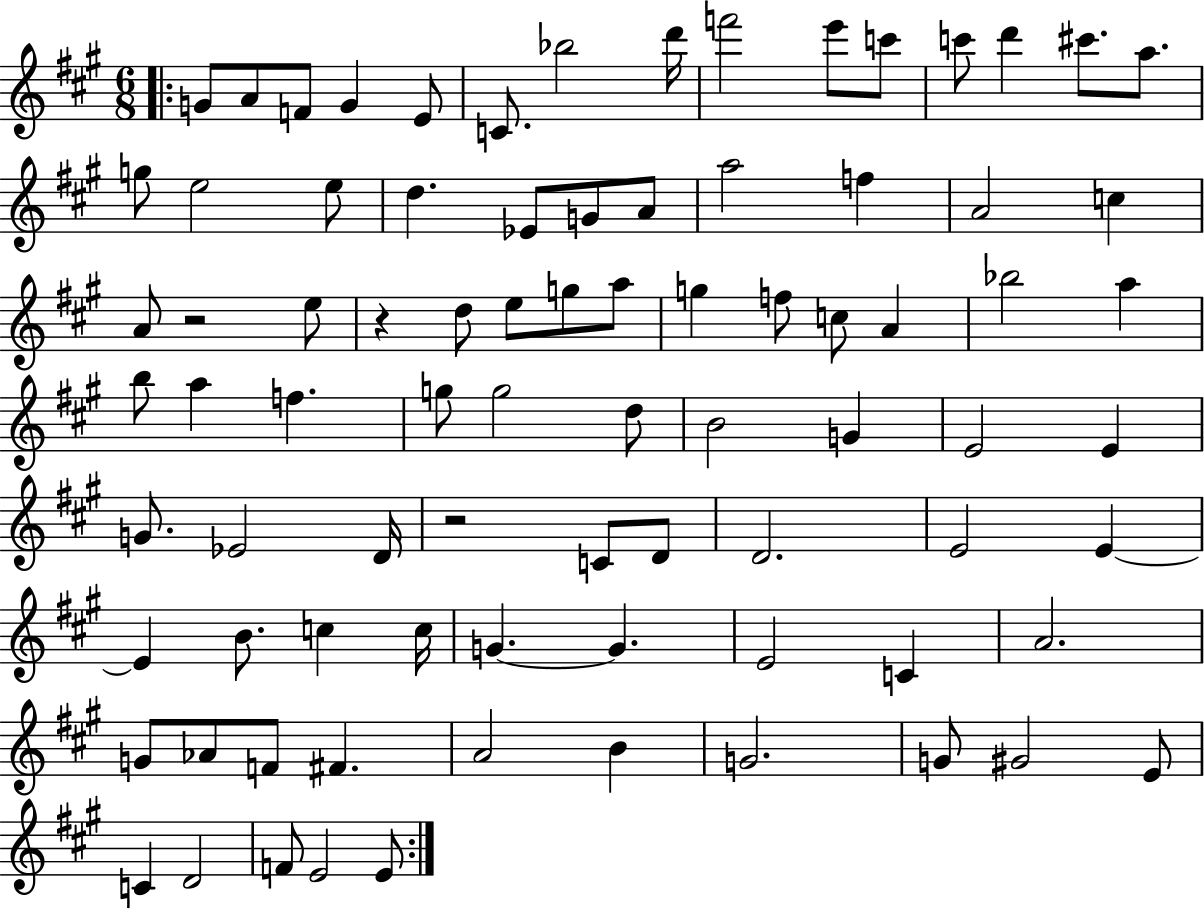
X:1
T:
M:6/8
L:1/8
K:A
|: =G A =F =G2 E | =C3/2 _b4 d'/2 | =f'4 e' =c' | =c' d'2 ^c'3/2 a3/2 |
=g e4 e | d3 _E =G A | a4 =f2 | A4 =c2 |
A z4 e | z2 d e =g a | =g2 =f =c A2 | _b4 a2 |
b a2 =f3 | =g =g4 d | B4 =G2 | E4 E2 |
=G3/2 _E4 D/2 | z4 =C D | D6 | E4 E2- |
E2 B3/2 =c2 =c/2 | =G3- =G3 | E4 =C2 | A6 |
=G _A =F ^F3 | A4 B2 | =G6 | =G ^G4 E |
=C2 D4 | =F E4 E :|